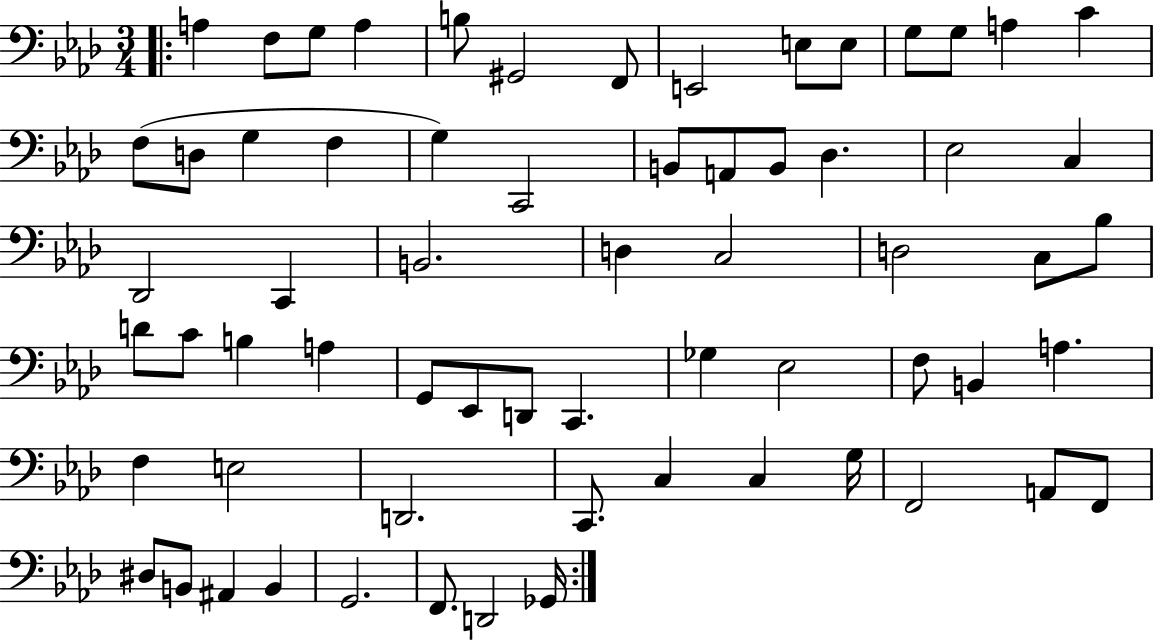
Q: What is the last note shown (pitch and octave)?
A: Gb2